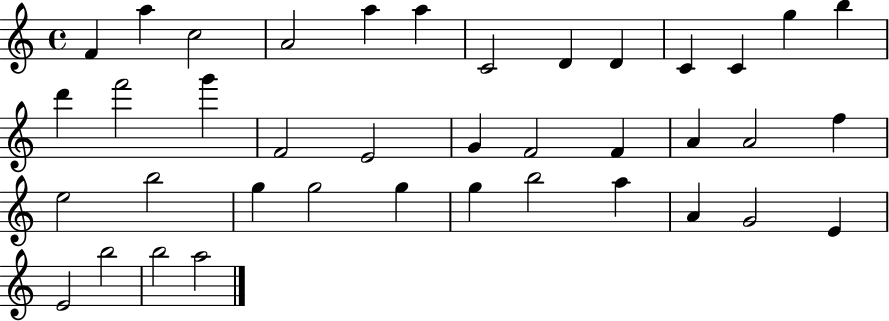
{
  \clef treble
  \time 4/4
  \defaultTimeSignature
  \key c \major
  f'4 a''4 c''2 | a'2 a''4 a''4 | c'2 d'4 d'4 | c'4 c'4 g''4 b''4 | \break d'''4 f'''2 g'''4 | f'2 e'2 | g'4 f'2 f'4 | a'4 a'2 f''4 | \break e''2 b''2 | g''4 g''2 g''4 | g''4 b''2 a''4 | a'4 g'2 e'4 | \break e'2 b''2 | b''2 a''2 | \bar "|."
}